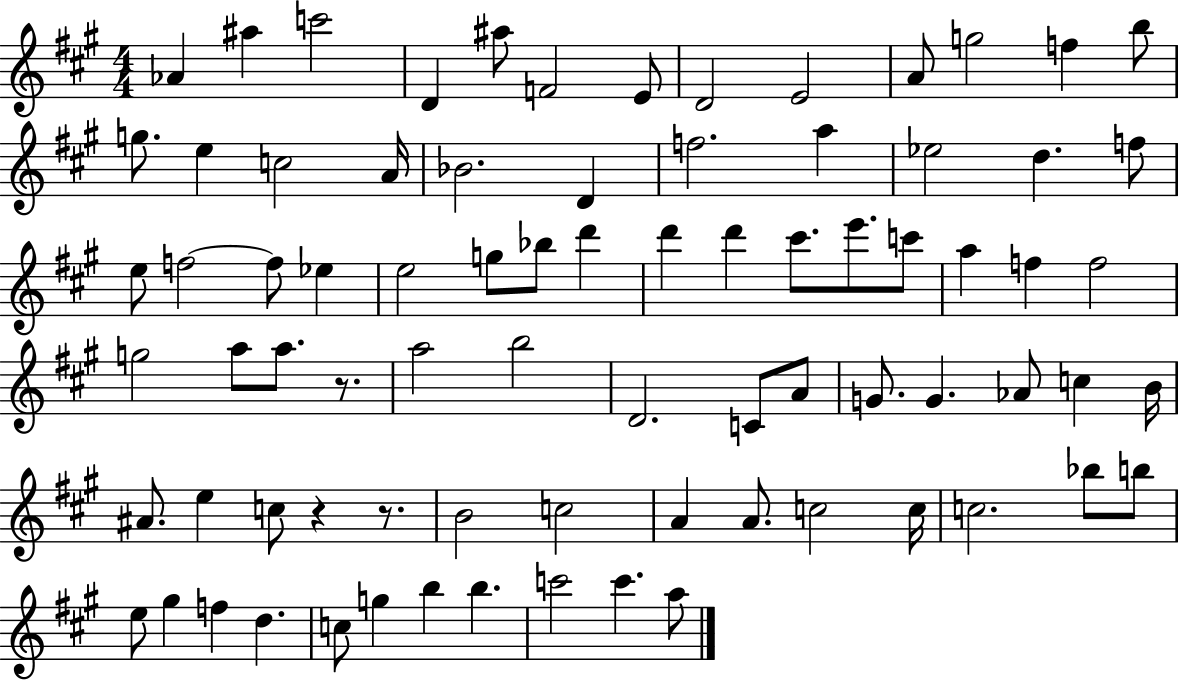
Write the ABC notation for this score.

X:1
T:
M:4/4
L:1/8
K:A
_A2 ^a2 =c'4 | D2 ^a =F4 E | D4 E4 | A =g4 =f2 b |
=g3/2 e2 =c4 A/2 | _B6 D2 | =f6 a2 | _e4 d3 =f |
e =f4- =f _e2 | e4 =g _b d'2 | d'2 d'2 c'3/2 e'3/2 =c' | a2 =f2 =f4 |
=g4 a a3/2 z3/2 | a4 b4 | D6 =C A | =G3/2 =G3 _A =c2 B/2 |
^A3/2 e2 =c z2 z3/2 | B4 =c4 | A2 A3/2 =c4 =c/2 | =c6 _b =b |
e g2 =f2 d3 | =c =g2 b2 b3 | =c'4 =c'3 a |]